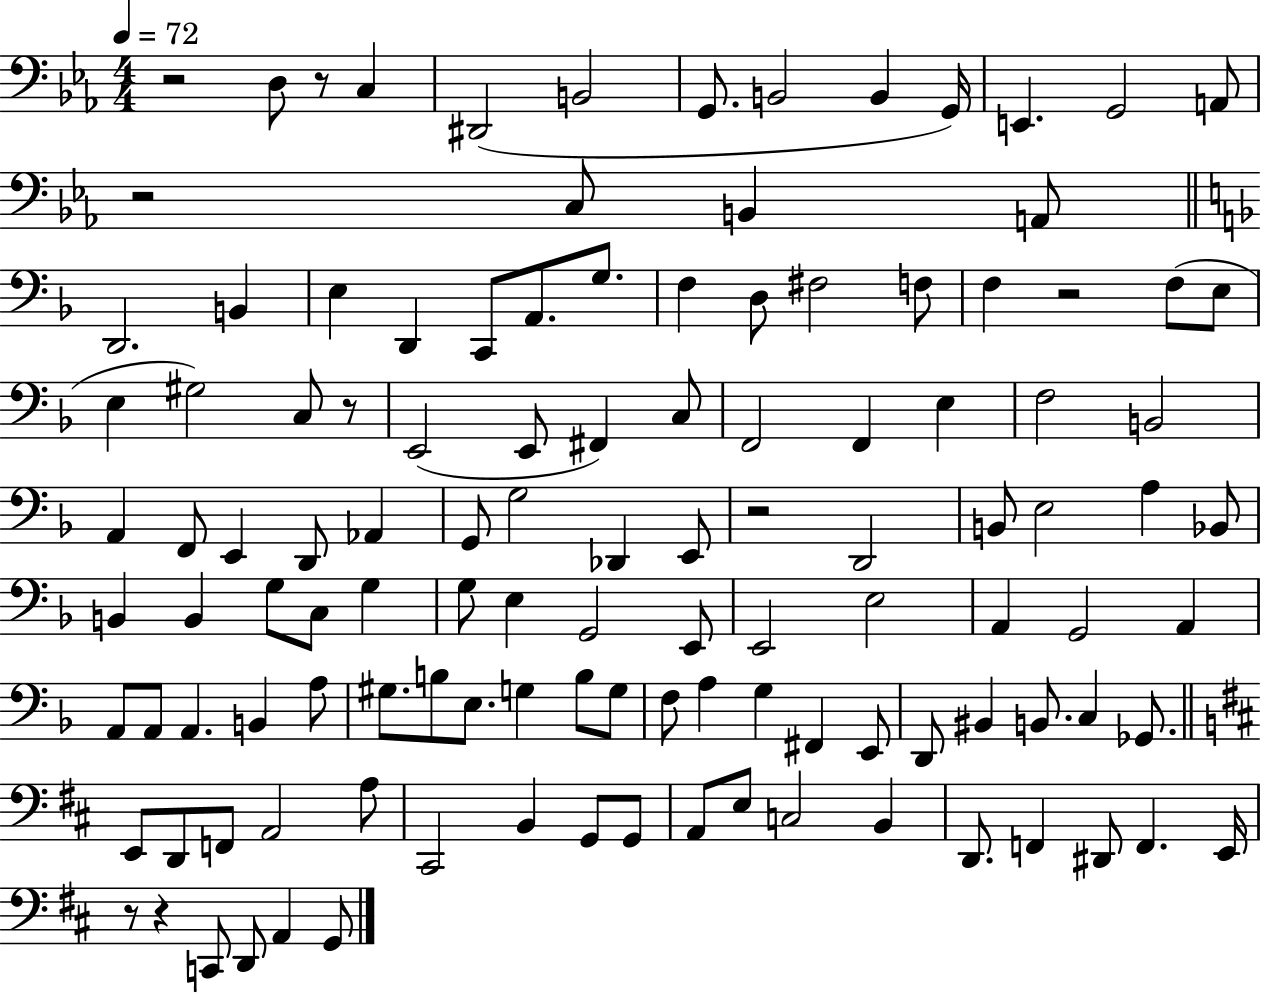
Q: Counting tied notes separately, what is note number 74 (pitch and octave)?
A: G#3